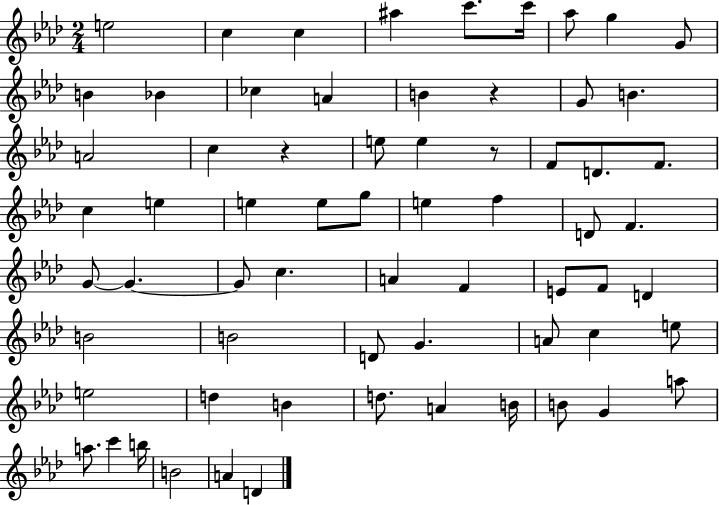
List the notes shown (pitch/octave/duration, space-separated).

E5/h C5/q C5/q A#5/q C6/e. C6/s Ab5/e G5/q G4/e B4/q Bb4/q Cb5/q A4/q B4/q R/q G4/e B4/q. A4/h C5/q R/q E5/e E5/q R/e F4/e D4/e. F4/e. C5/q E5/q E5/q E5/e G5/e E5/q F5/q D4/e F4/q. G4/e G4/q. G4/e C5/q. A4/q F4/q E4/e F4/e D4/q B4/h B4/h D4/e G4/q. A4/e C5/q E5/e E5/h D5/q B4/q D5/e. A4/q B4/s B4/e G4/q A5/e A5/e. C6/q B5/s B4/h A4/q D4/q